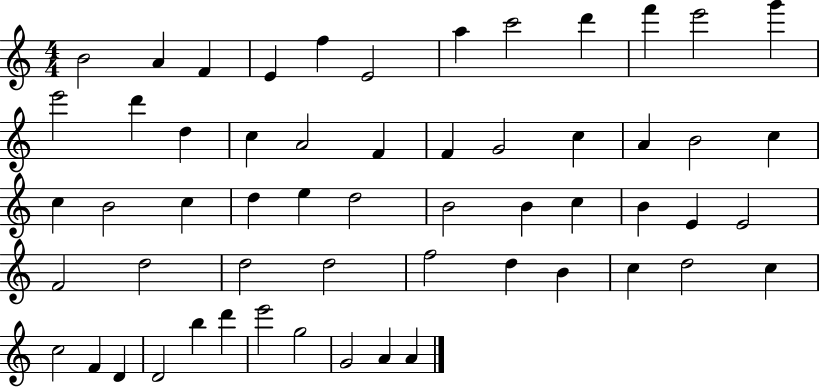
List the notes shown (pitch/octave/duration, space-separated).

B4/h A4/q F4/q E4/q F5/q E4/h A5/q C6/h D6/q F6/q E6/h G6/q E6/h D6/q D5/q C5/q A4/h F4/q F4/q G4/h C5/q A4/q B4/h C5/q C5/q B4/h C5/q D5/q E5/q D5/h B4/h B4/q C5/q B4/q E4/q E4/h F4/h D5/h D5/h D5/h F5/h D5/q B4/q C5/q D5/h C5/q C5/h F4/q D4/q D4/h B5/q D6/q E6/h G5/h G4/h A4/q A4/q